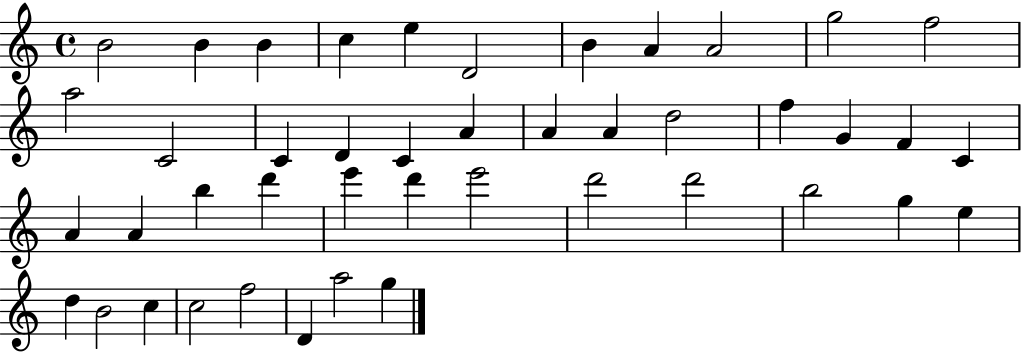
{
  \clef treble
  \time 4/4
  \defaultTimeSignature
  \key c \major
  b'2 b'4 b'4 | c''4 e''4 d'2 | b'4 a'4 a'2 | g''2 f''2 | \break a''2 c'2 | c'4 d'4 c'4 a'4 | a'4 a'4 d''2 | f''4 g'4 f'4 c'4 | \break a'4 a'4 b''4 d'''4 | e'''4 d'''4 e'''2 | d'''2 d'''2 | b''2 g''4 e''4 | \break d''4 b'2 c''4 | c''2 f''2 | d'4 a''2 g''4 | \bar "|."
}